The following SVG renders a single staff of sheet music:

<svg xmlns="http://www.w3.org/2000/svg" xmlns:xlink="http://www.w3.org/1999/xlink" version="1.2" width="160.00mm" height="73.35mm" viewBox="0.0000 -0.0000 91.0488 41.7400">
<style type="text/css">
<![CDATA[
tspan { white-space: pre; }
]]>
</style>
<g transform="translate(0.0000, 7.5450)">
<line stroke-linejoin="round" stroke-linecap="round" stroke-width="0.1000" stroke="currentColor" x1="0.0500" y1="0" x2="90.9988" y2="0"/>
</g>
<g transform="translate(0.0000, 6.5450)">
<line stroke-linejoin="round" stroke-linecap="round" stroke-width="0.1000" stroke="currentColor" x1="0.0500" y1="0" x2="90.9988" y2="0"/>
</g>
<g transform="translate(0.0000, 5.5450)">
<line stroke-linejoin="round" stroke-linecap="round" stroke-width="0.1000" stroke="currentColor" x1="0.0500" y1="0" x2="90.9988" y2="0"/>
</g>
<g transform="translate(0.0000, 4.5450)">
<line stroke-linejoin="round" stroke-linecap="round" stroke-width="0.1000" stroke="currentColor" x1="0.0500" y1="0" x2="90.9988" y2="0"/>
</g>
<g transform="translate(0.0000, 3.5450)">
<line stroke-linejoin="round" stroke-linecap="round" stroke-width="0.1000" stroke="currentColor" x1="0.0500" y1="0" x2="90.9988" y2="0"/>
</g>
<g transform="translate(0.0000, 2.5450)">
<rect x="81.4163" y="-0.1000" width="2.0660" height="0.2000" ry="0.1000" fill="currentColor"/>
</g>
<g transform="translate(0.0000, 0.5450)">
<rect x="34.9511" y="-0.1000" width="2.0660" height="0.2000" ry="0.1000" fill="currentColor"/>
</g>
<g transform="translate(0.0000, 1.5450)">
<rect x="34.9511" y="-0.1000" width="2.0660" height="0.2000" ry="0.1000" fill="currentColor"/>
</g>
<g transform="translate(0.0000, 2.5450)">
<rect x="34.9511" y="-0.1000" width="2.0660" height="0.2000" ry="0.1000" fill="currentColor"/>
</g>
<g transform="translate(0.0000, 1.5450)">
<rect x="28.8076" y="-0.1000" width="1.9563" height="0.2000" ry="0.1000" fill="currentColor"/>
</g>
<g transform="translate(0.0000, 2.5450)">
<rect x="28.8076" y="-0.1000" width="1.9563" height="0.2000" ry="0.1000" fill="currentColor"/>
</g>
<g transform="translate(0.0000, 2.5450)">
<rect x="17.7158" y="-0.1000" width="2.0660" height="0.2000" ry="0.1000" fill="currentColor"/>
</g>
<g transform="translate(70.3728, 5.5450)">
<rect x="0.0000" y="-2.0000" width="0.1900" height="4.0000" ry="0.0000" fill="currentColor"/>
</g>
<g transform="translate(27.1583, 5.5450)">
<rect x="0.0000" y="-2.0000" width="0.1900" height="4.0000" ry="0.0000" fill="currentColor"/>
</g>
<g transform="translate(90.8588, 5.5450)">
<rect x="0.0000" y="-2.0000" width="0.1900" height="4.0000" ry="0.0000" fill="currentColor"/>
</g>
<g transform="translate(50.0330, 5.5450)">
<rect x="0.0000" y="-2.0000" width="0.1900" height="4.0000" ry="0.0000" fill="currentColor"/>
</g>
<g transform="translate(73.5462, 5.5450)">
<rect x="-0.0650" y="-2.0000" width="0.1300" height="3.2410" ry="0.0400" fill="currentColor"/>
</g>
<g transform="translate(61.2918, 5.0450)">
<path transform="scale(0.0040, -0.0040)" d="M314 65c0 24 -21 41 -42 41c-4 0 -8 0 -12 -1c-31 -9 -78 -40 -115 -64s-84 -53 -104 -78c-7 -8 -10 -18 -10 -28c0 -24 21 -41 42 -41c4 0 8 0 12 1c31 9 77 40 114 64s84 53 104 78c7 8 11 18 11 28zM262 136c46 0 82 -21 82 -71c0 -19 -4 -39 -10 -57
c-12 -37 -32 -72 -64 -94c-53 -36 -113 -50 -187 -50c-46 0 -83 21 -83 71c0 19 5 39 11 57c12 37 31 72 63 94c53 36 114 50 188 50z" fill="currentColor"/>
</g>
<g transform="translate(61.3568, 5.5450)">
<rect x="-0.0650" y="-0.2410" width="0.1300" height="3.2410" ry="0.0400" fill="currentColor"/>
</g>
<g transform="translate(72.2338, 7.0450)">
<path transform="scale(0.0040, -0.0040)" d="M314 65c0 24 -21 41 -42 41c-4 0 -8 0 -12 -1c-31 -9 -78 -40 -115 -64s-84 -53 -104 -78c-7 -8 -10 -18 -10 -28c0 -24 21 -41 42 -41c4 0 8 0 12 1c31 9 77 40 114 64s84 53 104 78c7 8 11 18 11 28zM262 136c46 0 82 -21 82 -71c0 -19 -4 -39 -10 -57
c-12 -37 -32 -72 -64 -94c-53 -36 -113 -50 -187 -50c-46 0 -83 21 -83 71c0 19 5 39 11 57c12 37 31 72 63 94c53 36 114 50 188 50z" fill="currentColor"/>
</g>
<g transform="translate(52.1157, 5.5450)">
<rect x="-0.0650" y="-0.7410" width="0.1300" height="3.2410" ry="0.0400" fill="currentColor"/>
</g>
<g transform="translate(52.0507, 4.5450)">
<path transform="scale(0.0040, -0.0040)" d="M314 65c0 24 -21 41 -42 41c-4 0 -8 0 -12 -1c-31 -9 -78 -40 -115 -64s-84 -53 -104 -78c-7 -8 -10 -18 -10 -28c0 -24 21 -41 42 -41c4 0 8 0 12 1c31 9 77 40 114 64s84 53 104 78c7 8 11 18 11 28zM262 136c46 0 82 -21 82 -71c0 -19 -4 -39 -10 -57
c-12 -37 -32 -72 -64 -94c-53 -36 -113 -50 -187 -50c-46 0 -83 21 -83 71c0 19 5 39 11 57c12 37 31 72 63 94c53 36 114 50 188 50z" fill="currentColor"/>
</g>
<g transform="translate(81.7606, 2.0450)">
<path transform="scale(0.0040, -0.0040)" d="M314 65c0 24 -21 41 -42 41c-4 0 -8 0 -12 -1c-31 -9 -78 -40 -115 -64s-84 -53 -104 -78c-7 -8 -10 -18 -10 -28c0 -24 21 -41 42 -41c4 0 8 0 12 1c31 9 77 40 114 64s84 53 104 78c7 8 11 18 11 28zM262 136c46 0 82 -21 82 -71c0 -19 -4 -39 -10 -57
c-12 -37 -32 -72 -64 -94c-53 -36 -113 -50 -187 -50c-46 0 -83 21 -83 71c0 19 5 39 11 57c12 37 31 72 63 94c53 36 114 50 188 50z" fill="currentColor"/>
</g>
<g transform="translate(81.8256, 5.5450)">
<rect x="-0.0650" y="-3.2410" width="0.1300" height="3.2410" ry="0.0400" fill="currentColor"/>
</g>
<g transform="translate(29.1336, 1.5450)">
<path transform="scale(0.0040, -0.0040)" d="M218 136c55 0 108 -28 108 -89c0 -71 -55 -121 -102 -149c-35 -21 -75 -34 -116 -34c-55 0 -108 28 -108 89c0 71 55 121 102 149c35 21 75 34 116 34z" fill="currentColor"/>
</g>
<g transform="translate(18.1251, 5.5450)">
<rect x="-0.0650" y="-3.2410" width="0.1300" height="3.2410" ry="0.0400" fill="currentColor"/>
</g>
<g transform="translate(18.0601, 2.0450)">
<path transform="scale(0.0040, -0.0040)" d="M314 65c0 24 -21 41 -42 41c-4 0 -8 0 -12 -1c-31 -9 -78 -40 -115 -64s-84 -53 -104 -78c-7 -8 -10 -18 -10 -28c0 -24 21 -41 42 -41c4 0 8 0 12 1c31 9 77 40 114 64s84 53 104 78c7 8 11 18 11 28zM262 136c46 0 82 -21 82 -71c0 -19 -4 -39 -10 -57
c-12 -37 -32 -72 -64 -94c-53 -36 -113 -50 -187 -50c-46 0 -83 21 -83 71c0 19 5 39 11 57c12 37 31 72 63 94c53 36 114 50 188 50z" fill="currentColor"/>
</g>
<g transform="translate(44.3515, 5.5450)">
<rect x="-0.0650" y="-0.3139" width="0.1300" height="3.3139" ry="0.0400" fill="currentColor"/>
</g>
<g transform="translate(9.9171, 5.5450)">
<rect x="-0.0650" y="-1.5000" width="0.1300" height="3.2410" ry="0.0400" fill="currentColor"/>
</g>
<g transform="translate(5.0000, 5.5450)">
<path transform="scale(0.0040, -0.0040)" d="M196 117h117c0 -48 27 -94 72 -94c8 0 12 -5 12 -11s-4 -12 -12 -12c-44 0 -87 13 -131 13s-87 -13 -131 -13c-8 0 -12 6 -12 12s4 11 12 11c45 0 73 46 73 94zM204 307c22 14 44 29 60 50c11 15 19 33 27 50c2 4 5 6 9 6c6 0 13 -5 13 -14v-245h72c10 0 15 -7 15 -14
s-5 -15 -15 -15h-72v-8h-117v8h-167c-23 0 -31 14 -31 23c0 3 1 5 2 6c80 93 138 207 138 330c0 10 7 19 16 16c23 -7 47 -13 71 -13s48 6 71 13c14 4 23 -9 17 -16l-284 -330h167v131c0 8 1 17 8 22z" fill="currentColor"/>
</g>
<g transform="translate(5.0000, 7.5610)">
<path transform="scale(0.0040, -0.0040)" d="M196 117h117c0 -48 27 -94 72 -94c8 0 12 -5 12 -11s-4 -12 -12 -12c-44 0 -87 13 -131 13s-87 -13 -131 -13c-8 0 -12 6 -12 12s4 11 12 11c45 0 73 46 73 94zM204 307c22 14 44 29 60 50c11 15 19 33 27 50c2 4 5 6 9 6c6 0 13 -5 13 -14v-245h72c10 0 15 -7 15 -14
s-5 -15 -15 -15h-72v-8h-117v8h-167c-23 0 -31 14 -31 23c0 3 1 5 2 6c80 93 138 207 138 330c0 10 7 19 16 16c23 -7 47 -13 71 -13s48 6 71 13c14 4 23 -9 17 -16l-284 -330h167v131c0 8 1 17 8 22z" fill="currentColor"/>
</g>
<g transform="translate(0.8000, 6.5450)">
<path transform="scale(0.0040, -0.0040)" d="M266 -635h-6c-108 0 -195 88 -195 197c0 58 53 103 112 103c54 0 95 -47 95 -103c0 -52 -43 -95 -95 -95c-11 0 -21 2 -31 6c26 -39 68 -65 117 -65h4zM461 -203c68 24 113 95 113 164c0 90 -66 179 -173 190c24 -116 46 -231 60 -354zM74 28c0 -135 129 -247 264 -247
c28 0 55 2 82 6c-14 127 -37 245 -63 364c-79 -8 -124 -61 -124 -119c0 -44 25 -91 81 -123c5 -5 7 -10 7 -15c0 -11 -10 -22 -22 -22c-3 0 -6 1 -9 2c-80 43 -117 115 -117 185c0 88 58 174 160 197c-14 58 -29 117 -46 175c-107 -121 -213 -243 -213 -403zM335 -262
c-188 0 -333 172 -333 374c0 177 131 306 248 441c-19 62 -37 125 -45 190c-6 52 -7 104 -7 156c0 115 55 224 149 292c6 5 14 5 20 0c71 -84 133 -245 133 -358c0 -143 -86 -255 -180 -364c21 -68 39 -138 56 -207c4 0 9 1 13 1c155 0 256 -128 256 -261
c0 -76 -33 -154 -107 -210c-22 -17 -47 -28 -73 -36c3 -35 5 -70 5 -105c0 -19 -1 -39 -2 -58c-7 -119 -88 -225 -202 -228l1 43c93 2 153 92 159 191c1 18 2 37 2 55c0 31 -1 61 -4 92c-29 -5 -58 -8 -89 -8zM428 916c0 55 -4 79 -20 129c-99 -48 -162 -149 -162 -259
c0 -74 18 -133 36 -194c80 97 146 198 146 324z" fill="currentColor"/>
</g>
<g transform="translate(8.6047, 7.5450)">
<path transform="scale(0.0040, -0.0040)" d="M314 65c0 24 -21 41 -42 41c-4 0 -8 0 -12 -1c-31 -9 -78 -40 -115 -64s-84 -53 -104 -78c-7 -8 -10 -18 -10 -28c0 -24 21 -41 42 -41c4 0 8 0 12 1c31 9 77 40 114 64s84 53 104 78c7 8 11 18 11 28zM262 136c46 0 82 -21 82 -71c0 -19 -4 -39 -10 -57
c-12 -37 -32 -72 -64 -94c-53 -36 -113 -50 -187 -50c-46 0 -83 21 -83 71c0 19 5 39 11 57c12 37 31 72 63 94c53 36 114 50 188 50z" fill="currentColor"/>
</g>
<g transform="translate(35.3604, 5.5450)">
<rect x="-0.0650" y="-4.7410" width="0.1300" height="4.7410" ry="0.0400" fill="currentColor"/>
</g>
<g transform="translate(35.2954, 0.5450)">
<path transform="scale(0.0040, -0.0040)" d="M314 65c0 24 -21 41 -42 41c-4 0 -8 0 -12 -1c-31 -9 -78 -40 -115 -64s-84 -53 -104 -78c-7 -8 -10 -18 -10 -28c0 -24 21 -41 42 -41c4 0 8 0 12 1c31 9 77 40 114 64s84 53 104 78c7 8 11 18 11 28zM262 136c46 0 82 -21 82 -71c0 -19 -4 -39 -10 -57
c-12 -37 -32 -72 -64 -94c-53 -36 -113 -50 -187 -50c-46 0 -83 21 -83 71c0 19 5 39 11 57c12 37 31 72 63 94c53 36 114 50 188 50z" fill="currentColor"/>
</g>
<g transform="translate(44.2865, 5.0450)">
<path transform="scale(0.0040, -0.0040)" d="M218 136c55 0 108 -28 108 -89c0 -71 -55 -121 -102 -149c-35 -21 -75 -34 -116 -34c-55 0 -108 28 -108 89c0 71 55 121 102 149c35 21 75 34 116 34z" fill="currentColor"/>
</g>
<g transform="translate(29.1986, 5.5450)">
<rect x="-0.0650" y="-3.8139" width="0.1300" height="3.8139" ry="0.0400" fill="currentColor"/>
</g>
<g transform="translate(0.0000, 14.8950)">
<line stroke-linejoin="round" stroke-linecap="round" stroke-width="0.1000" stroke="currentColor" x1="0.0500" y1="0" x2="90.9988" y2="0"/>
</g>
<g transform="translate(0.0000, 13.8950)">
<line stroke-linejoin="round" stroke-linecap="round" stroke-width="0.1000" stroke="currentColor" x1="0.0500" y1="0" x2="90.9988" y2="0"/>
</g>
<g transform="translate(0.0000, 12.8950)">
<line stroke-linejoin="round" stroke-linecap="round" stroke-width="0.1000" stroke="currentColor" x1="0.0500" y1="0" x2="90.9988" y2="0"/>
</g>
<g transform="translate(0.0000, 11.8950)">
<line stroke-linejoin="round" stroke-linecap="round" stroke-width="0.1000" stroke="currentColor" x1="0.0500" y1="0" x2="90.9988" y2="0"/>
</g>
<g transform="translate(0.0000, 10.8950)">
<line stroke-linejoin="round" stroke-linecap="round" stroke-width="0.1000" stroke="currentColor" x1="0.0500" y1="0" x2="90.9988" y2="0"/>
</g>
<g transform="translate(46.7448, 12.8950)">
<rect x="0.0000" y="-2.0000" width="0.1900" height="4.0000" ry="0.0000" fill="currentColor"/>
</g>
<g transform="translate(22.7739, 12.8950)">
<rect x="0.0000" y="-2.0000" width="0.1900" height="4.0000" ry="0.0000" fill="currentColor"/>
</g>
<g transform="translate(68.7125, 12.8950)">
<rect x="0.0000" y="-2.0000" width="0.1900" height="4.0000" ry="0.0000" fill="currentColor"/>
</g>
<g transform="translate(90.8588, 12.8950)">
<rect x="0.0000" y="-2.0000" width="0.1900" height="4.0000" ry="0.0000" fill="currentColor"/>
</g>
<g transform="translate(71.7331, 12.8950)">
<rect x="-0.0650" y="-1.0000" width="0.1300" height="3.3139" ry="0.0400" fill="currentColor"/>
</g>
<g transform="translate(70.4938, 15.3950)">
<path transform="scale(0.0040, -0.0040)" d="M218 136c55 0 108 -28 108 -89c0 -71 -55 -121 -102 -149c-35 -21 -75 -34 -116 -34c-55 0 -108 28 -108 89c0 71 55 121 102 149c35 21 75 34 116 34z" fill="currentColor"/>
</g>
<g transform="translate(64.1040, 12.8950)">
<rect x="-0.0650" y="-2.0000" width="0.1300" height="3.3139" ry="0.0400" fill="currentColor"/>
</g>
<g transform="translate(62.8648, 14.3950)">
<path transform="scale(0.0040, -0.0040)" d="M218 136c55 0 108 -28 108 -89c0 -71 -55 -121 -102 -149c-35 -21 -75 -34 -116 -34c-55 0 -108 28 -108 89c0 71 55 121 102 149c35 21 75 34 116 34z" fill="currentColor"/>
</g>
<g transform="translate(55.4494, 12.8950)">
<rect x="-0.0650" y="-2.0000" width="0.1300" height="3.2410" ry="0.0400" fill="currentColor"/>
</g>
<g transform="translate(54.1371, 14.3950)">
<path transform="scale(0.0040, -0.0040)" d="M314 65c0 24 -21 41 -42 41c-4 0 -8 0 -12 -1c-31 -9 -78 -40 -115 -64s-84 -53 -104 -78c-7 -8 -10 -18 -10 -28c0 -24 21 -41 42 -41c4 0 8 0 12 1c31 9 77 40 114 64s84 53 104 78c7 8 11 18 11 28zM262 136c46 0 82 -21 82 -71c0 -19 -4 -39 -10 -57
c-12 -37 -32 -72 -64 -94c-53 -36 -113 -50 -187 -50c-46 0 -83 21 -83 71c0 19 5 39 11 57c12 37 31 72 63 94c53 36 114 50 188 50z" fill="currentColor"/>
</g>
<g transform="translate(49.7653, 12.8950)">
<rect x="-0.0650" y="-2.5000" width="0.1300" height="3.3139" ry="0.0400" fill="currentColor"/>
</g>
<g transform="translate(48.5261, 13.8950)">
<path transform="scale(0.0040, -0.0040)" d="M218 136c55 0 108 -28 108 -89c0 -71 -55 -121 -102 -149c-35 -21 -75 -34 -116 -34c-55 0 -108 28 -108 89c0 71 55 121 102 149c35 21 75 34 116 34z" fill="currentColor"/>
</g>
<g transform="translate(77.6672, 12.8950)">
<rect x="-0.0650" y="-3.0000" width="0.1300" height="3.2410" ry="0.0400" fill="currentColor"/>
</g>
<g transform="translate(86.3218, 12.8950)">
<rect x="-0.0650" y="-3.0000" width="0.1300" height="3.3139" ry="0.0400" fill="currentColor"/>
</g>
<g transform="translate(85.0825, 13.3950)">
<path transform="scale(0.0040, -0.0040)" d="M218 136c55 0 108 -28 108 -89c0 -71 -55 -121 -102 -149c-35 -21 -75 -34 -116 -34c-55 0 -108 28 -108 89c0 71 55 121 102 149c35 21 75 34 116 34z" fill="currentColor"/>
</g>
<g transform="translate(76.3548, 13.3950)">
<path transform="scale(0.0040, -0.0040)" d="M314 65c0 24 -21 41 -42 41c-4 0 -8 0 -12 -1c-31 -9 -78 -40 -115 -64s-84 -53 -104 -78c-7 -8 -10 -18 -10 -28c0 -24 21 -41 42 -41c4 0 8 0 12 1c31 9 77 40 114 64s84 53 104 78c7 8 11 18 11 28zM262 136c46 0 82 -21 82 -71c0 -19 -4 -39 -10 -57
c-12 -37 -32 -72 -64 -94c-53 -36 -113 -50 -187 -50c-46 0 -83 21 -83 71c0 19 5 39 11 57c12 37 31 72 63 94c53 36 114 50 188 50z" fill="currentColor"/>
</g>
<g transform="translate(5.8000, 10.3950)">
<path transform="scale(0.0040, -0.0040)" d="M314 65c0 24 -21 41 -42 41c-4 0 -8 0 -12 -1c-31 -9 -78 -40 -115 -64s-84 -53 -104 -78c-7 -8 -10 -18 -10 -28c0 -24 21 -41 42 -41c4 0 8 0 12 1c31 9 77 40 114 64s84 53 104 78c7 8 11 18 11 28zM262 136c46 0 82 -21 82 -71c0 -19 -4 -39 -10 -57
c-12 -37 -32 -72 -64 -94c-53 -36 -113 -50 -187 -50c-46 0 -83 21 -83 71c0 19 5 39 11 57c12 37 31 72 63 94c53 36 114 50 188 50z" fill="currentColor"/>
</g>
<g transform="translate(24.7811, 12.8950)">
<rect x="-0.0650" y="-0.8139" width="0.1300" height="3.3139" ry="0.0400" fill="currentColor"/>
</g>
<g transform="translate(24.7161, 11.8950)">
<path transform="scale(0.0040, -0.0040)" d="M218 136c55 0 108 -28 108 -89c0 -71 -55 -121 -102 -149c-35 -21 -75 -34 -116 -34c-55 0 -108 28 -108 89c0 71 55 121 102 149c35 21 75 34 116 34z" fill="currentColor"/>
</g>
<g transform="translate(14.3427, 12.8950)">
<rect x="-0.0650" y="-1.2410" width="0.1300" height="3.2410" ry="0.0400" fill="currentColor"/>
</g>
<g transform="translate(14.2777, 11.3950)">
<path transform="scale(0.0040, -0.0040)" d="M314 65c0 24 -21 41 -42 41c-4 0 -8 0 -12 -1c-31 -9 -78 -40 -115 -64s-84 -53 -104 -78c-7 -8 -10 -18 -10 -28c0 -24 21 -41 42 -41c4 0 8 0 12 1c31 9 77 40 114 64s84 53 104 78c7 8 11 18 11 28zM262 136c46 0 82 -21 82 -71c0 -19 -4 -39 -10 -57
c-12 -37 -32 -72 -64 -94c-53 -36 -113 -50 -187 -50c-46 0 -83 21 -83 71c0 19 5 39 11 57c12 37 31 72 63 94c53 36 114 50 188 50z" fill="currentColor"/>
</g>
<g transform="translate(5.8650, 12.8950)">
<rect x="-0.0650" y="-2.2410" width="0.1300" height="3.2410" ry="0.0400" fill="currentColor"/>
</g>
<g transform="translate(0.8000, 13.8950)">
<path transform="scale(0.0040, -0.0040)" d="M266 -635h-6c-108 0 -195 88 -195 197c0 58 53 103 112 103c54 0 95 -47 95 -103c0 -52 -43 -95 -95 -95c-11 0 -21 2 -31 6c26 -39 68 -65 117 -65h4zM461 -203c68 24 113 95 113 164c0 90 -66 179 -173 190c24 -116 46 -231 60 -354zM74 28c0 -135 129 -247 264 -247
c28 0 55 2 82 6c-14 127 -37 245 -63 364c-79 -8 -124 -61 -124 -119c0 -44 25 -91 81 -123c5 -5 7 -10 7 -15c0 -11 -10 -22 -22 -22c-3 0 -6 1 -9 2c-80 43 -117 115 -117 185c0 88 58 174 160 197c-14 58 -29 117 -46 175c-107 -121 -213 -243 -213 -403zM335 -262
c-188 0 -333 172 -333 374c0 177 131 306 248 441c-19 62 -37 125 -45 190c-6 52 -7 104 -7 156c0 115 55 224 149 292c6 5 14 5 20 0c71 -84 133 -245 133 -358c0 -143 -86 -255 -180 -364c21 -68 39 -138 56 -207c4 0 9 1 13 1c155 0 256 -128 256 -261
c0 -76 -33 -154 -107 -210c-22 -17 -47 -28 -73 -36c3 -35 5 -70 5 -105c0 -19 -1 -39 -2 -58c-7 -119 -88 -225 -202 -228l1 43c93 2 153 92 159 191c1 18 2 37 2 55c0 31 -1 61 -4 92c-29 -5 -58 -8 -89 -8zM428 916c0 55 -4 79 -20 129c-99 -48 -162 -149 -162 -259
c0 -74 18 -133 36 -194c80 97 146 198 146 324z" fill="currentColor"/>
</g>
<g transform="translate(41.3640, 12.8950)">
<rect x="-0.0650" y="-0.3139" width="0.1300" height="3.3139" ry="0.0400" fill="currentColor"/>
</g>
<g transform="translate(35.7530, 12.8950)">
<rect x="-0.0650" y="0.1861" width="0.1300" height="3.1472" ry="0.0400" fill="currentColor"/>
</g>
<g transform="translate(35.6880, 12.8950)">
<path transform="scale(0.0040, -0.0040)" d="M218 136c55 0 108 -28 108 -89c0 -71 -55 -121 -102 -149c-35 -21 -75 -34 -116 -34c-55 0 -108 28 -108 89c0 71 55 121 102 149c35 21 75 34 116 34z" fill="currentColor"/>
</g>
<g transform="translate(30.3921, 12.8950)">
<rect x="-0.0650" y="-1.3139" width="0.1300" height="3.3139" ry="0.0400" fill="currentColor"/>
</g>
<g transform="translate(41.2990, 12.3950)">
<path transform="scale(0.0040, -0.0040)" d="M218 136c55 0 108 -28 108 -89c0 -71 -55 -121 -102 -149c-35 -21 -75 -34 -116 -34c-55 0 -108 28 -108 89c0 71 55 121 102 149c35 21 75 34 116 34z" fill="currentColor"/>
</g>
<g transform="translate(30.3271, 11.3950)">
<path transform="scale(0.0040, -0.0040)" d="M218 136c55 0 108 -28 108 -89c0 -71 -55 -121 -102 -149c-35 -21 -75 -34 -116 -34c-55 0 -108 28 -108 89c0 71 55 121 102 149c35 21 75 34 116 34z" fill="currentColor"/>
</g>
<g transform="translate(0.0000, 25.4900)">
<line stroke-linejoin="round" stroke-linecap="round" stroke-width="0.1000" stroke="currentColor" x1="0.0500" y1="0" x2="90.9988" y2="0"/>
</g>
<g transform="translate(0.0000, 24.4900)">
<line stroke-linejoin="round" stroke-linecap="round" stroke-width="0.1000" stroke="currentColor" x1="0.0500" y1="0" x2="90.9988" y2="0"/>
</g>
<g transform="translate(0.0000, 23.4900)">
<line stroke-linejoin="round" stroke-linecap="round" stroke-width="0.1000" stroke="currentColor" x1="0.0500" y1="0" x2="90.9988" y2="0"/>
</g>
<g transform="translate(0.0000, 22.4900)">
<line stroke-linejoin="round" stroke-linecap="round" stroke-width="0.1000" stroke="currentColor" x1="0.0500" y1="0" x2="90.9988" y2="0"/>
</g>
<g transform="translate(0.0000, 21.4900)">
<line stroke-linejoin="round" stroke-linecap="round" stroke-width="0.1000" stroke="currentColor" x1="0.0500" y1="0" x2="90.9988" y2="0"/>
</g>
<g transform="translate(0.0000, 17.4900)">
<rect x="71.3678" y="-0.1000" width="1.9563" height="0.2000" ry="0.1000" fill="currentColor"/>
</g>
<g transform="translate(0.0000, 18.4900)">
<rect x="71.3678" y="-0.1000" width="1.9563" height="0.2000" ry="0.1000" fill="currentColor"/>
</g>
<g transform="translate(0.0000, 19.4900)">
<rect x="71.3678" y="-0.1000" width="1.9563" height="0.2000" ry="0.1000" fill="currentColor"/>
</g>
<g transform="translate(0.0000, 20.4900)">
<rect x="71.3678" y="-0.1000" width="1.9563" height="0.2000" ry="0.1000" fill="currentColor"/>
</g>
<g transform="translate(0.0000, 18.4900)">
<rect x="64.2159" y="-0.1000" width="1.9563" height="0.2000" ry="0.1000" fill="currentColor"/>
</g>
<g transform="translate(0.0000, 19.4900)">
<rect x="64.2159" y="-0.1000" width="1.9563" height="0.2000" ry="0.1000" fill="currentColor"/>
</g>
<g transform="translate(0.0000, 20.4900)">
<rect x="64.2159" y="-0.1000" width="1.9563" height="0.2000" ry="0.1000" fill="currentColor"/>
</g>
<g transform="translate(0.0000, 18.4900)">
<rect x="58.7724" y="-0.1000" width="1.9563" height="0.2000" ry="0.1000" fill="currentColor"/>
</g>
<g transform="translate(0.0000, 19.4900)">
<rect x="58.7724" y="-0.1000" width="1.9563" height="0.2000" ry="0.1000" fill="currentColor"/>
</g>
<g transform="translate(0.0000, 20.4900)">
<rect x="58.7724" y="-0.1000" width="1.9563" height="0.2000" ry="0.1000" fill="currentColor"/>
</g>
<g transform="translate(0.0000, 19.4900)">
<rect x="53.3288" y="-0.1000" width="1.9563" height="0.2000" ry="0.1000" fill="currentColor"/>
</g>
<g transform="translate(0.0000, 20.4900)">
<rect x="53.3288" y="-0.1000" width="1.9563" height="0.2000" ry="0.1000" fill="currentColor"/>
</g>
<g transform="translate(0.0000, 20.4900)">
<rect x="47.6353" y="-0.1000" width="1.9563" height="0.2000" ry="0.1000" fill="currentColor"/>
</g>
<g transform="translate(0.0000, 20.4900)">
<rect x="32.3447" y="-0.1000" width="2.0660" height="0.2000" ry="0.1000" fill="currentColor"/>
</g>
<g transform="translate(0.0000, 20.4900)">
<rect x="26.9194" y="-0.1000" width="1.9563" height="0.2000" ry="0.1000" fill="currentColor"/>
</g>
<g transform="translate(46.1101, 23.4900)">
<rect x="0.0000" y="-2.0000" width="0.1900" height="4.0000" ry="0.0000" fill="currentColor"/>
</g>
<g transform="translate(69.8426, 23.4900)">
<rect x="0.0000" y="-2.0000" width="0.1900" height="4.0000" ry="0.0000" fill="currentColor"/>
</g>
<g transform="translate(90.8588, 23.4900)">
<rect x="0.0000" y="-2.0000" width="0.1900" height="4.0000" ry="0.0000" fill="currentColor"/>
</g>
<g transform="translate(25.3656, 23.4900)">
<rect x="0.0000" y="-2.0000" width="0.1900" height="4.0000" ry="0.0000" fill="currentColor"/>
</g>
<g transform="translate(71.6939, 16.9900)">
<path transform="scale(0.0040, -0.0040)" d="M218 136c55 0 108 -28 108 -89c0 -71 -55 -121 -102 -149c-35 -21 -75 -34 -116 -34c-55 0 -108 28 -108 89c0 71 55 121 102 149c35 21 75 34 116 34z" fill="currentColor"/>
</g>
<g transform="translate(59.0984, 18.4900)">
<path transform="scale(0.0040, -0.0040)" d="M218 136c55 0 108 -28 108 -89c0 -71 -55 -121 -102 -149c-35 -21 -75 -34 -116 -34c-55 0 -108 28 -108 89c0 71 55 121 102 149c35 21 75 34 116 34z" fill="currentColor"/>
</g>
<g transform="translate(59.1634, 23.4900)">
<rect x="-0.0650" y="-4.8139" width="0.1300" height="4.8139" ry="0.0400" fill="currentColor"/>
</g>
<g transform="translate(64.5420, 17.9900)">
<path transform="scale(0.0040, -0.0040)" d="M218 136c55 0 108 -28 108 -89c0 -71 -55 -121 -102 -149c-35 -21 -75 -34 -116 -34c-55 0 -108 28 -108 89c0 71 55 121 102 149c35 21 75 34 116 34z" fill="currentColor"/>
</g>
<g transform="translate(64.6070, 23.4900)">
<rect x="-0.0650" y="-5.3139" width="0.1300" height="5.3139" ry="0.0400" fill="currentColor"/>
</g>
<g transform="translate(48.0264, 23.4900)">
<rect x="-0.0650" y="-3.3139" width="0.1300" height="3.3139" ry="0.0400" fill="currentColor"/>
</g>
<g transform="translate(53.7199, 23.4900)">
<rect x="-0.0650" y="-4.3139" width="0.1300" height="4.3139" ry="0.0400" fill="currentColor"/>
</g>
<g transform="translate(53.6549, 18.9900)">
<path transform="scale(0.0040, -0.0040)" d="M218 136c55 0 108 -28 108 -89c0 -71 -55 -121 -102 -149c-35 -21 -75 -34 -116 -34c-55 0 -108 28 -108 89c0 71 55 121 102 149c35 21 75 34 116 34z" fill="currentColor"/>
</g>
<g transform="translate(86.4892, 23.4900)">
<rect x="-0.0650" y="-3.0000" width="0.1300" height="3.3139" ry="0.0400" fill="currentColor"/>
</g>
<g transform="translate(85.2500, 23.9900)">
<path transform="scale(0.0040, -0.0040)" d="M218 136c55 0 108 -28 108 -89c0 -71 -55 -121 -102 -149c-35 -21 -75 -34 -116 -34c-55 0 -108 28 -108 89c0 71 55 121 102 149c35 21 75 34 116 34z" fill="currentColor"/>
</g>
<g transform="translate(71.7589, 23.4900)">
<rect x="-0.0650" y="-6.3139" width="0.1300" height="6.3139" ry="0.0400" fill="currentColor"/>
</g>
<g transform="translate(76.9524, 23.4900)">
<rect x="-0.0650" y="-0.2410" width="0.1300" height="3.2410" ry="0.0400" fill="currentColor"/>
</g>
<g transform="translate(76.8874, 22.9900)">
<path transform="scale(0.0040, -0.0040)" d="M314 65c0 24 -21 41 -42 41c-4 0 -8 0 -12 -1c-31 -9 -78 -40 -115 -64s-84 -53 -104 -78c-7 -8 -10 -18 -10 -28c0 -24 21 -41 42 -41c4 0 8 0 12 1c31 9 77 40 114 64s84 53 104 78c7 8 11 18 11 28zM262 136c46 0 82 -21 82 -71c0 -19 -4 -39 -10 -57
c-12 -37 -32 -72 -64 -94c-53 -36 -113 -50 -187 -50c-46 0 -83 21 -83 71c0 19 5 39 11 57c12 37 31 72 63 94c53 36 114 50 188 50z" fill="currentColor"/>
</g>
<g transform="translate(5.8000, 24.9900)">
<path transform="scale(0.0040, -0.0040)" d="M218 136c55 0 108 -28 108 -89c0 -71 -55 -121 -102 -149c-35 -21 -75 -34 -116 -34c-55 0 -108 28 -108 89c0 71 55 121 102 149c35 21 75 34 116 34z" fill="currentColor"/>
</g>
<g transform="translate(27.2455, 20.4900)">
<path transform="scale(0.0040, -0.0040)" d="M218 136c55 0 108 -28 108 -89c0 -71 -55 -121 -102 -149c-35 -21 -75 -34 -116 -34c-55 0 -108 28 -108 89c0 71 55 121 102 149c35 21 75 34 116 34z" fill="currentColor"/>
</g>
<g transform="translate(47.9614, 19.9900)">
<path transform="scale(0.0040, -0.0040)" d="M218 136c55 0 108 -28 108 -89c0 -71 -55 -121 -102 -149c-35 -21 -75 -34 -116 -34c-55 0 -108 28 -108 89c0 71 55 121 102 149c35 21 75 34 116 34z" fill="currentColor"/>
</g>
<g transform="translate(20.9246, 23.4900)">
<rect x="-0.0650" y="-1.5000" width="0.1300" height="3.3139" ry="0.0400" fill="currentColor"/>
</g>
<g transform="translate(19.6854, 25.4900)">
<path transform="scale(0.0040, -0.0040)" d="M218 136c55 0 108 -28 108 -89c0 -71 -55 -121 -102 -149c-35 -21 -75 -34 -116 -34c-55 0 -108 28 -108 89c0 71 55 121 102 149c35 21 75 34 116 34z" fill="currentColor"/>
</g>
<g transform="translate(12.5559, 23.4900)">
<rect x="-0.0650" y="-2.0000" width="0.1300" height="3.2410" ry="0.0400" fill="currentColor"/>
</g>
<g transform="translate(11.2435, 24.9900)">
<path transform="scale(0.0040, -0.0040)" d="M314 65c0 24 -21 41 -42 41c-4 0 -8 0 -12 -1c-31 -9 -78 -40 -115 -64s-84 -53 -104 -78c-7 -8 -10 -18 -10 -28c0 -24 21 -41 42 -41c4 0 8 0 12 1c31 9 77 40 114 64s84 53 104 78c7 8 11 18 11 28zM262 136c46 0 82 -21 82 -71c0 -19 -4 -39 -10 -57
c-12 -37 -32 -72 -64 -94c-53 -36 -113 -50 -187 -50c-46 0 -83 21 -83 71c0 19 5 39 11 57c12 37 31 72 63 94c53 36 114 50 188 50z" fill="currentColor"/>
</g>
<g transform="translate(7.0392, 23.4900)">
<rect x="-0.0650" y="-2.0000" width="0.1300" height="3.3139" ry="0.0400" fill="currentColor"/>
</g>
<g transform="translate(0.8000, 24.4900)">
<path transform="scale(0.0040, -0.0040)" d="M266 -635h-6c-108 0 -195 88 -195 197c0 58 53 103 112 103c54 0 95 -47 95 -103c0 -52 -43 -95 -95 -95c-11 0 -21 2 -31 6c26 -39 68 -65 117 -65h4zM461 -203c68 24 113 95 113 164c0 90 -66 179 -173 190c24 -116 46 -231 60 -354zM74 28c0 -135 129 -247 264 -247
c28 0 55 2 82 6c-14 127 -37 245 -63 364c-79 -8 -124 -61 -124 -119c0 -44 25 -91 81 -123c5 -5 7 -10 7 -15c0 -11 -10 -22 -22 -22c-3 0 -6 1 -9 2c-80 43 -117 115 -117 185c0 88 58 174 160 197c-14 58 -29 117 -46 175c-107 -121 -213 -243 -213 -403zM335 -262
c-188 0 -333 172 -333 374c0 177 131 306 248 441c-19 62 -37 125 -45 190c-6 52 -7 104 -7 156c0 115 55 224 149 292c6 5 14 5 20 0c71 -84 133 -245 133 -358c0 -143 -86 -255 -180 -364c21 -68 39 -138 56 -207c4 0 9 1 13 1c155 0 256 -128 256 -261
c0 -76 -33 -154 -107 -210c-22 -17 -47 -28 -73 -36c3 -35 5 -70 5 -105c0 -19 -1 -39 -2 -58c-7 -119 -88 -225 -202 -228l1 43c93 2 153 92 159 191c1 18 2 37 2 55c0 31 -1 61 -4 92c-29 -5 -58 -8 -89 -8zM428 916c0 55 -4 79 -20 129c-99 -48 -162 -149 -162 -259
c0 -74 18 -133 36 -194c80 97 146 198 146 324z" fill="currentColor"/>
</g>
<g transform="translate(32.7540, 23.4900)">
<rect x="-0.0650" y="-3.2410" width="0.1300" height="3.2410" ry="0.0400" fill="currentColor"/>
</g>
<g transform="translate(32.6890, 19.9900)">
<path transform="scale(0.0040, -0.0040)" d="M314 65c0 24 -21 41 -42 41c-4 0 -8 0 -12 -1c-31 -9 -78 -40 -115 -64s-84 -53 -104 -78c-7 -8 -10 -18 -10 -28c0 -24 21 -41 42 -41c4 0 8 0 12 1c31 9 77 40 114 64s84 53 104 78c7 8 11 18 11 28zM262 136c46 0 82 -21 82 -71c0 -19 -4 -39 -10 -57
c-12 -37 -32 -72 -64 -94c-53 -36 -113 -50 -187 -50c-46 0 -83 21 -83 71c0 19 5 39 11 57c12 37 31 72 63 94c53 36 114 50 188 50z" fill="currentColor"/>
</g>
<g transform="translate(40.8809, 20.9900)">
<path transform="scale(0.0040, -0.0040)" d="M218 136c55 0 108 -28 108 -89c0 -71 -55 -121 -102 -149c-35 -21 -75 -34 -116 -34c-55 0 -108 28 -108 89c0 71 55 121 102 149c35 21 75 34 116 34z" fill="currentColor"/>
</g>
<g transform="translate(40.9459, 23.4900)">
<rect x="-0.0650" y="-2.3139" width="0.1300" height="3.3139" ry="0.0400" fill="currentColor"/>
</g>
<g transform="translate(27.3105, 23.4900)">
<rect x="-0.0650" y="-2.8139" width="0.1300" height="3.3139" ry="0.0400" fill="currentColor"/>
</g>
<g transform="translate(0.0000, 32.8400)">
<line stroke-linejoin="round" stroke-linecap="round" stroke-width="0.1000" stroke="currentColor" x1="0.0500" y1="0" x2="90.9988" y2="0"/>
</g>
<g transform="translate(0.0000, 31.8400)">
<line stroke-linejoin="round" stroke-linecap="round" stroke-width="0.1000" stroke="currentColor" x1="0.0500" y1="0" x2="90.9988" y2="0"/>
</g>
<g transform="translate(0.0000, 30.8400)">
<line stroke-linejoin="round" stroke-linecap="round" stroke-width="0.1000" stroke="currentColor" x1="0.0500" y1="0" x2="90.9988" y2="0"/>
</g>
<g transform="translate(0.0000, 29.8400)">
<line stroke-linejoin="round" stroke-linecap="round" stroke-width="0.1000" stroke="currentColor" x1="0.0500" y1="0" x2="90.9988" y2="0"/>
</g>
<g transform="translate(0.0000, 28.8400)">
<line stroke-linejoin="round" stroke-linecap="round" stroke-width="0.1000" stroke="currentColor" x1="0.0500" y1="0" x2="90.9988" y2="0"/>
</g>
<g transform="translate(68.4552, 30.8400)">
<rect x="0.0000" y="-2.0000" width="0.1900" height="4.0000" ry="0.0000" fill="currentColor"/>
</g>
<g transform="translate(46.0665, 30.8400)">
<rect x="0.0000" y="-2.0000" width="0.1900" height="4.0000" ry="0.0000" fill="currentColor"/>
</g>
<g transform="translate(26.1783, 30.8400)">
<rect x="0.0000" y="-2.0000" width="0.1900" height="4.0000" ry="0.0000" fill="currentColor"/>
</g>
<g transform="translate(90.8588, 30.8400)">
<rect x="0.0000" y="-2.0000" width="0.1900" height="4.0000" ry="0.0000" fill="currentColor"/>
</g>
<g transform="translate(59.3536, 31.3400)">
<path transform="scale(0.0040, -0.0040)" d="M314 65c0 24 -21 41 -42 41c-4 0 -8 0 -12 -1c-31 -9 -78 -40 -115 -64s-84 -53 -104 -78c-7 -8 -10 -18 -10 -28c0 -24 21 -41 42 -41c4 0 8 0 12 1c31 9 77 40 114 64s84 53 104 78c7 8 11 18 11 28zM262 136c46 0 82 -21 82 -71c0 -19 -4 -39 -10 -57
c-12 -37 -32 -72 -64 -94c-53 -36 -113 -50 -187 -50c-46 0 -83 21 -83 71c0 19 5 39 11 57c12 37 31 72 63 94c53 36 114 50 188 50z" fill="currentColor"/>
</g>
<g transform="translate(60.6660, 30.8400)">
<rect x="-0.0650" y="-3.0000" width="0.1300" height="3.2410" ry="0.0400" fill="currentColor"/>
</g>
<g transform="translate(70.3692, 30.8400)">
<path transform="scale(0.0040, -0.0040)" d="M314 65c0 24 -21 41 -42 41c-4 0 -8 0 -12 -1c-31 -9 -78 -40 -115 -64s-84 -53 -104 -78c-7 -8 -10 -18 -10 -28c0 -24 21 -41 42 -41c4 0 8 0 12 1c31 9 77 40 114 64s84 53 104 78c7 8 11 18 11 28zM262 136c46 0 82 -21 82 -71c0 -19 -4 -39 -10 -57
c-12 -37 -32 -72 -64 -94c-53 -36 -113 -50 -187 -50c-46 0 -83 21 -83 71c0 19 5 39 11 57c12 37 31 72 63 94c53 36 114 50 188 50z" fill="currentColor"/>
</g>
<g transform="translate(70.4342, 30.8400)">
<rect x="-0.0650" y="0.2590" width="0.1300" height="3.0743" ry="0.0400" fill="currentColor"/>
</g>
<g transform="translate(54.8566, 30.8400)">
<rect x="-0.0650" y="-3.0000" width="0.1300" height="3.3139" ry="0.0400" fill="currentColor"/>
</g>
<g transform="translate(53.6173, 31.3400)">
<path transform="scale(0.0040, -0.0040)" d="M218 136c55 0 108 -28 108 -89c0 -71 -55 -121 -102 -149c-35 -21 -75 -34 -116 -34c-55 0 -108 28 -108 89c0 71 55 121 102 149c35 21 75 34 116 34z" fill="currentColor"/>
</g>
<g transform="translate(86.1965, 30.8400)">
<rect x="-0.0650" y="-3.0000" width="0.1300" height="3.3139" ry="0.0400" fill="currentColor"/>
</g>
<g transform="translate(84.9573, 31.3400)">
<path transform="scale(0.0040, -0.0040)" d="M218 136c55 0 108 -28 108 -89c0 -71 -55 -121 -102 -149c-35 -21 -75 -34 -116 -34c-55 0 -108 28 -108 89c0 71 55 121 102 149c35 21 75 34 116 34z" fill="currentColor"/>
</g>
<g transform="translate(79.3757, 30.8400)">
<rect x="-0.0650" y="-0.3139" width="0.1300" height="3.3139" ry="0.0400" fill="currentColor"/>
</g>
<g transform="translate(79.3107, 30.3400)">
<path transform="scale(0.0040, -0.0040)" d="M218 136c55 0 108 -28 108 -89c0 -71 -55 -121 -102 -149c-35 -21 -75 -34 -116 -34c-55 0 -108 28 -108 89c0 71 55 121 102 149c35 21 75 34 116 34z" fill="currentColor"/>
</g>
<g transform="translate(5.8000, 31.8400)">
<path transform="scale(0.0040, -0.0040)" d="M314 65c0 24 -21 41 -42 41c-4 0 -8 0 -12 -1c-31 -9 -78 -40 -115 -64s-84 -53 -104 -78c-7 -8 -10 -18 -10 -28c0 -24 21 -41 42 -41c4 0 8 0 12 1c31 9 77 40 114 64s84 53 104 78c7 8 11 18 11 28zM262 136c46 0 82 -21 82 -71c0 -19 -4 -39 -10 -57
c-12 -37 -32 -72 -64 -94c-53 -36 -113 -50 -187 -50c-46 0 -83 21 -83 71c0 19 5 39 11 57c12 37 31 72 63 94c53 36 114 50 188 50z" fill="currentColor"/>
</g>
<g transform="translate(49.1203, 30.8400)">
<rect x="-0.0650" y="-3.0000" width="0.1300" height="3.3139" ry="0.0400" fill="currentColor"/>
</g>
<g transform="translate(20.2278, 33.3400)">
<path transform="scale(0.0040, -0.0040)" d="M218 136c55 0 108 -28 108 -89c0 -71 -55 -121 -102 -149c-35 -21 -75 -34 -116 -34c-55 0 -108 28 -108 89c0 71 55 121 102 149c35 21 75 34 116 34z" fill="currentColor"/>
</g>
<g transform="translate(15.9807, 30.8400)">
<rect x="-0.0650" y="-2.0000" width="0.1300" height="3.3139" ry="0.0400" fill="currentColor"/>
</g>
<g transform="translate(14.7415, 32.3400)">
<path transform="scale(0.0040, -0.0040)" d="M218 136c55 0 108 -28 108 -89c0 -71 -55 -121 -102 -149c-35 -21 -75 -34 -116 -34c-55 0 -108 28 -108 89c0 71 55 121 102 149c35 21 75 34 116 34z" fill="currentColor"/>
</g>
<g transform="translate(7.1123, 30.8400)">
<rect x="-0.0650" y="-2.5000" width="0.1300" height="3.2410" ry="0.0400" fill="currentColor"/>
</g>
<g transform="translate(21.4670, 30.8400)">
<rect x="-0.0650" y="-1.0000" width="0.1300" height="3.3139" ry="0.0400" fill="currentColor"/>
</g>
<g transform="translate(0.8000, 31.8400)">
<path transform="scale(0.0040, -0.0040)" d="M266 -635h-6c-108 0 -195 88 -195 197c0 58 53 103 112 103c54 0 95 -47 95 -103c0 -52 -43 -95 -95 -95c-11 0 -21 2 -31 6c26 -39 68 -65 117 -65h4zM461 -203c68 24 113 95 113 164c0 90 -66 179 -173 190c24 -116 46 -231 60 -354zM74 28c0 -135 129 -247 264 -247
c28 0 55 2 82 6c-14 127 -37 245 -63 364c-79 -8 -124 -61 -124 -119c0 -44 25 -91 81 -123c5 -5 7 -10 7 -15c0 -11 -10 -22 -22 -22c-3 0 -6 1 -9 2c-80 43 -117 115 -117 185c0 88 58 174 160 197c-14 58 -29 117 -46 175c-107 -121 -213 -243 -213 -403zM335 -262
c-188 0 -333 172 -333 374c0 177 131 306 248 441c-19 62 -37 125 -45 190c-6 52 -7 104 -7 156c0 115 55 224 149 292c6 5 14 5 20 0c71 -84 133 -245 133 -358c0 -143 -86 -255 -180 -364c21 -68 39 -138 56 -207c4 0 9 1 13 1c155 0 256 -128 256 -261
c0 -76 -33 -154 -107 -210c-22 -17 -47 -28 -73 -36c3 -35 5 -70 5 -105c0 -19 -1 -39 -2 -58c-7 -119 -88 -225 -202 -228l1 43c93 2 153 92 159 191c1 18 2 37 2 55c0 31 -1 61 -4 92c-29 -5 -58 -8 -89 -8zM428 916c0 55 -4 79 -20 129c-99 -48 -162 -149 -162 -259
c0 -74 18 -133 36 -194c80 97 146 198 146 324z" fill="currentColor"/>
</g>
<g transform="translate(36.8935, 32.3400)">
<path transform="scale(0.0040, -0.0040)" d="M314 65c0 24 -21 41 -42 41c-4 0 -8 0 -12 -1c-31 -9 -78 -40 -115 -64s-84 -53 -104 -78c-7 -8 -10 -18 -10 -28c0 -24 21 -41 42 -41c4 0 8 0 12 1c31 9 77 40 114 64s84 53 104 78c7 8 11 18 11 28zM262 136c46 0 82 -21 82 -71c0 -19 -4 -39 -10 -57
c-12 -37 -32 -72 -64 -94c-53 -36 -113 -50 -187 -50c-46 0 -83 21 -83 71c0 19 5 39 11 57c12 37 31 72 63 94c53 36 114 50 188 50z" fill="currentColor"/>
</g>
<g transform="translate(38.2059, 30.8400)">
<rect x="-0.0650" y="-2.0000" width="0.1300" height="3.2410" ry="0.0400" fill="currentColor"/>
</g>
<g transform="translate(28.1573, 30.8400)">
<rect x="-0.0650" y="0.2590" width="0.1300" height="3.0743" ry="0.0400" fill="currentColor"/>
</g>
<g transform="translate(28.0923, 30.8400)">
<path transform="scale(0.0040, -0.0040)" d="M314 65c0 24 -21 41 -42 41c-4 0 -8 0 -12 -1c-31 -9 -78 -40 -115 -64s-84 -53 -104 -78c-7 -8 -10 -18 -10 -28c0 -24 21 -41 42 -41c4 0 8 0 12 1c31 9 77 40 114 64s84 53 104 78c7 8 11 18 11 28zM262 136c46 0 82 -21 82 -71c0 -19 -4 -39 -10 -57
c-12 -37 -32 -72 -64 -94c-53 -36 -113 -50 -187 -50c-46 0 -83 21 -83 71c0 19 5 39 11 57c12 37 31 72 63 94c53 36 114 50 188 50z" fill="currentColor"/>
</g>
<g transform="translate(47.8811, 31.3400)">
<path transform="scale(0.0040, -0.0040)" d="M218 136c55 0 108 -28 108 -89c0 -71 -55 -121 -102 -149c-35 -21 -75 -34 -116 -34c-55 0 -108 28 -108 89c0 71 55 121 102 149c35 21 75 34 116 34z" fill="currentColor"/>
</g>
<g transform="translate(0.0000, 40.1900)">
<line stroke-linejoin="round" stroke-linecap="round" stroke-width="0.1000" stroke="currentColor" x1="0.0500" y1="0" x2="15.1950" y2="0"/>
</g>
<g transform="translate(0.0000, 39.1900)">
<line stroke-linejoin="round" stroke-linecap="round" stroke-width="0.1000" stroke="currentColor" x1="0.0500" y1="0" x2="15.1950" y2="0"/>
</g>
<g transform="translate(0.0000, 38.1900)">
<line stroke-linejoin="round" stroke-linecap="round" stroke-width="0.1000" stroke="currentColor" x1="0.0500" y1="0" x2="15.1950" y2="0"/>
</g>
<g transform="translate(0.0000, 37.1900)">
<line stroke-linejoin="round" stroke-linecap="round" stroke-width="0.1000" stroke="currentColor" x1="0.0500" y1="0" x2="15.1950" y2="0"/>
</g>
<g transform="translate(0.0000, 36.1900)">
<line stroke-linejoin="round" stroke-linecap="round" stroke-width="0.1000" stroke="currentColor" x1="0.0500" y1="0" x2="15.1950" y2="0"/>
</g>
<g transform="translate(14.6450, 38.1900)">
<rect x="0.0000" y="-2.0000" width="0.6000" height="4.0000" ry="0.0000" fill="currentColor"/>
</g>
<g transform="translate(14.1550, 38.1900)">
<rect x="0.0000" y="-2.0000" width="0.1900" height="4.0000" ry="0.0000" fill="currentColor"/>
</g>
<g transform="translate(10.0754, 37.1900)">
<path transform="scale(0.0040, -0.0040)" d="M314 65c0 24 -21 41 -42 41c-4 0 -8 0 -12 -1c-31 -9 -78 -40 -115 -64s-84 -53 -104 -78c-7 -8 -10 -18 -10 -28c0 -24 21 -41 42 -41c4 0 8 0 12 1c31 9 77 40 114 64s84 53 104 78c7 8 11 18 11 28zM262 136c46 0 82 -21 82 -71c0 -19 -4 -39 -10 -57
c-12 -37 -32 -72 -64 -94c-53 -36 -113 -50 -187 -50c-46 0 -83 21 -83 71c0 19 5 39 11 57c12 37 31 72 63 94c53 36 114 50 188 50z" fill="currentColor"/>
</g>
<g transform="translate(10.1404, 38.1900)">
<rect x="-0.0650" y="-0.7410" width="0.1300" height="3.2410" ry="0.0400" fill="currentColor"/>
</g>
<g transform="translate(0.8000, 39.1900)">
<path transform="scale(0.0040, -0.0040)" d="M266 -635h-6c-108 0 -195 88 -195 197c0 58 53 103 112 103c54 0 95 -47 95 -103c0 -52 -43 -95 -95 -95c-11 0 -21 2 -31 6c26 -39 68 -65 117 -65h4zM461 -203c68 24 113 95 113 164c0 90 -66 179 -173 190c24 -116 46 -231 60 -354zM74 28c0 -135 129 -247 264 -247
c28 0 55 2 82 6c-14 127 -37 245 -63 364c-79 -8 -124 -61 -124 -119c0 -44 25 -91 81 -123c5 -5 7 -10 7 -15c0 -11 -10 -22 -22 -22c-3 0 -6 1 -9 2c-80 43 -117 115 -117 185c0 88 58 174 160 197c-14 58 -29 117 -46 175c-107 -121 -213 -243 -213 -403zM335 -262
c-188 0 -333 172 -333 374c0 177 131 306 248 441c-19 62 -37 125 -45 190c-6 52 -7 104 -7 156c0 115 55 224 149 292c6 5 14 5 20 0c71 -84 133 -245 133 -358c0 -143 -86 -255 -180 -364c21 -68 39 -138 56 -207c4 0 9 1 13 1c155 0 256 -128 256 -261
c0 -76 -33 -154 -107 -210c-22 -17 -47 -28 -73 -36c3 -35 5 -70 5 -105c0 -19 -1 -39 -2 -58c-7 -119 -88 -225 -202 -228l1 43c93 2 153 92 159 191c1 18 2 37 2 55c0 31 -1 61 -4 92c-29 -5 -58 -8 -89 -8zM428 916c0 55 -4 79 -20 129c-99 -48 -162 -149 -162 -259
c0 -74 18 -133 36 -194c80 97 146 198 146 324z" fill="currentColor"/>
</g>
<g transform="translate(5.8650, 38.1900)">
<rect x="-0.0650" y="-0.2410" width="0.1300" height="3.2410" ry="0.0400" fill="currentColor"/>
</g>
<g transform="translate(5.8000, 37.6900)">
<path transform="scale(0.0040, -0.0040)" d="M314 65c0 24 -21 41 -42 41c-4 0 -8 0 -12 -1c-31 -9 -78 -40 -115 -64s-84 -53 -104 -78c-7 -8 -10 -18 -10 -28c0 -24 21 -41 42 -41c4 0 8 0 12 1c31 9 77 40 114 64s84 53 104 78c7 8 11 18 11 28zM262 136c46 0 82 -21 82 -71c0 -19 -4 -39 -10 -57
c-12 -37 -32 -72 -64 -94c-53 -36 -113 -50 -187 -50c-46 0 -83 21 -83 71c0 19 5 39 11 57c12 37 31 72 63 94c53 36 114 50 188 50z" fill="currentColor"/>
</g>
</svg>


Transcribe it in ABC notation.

X:1
T:
M:4/4
L:1/8
K:C
E4 b4 | c'2 e'4 c2 | d4 c4 | F4 b4 |
g4 e4 | d2 e2 B2 c2 | G2 F4 F2 | D2 A4 A2 |
F2 F4 E2 | a2 b4 g2 | b2 d'2 e'2 f'2 | a'2 c4 A2 |
G4 F2 D2 | B4 F4 | A2 A2 A4 | B4 c2 A2 |
c4 d4 |]